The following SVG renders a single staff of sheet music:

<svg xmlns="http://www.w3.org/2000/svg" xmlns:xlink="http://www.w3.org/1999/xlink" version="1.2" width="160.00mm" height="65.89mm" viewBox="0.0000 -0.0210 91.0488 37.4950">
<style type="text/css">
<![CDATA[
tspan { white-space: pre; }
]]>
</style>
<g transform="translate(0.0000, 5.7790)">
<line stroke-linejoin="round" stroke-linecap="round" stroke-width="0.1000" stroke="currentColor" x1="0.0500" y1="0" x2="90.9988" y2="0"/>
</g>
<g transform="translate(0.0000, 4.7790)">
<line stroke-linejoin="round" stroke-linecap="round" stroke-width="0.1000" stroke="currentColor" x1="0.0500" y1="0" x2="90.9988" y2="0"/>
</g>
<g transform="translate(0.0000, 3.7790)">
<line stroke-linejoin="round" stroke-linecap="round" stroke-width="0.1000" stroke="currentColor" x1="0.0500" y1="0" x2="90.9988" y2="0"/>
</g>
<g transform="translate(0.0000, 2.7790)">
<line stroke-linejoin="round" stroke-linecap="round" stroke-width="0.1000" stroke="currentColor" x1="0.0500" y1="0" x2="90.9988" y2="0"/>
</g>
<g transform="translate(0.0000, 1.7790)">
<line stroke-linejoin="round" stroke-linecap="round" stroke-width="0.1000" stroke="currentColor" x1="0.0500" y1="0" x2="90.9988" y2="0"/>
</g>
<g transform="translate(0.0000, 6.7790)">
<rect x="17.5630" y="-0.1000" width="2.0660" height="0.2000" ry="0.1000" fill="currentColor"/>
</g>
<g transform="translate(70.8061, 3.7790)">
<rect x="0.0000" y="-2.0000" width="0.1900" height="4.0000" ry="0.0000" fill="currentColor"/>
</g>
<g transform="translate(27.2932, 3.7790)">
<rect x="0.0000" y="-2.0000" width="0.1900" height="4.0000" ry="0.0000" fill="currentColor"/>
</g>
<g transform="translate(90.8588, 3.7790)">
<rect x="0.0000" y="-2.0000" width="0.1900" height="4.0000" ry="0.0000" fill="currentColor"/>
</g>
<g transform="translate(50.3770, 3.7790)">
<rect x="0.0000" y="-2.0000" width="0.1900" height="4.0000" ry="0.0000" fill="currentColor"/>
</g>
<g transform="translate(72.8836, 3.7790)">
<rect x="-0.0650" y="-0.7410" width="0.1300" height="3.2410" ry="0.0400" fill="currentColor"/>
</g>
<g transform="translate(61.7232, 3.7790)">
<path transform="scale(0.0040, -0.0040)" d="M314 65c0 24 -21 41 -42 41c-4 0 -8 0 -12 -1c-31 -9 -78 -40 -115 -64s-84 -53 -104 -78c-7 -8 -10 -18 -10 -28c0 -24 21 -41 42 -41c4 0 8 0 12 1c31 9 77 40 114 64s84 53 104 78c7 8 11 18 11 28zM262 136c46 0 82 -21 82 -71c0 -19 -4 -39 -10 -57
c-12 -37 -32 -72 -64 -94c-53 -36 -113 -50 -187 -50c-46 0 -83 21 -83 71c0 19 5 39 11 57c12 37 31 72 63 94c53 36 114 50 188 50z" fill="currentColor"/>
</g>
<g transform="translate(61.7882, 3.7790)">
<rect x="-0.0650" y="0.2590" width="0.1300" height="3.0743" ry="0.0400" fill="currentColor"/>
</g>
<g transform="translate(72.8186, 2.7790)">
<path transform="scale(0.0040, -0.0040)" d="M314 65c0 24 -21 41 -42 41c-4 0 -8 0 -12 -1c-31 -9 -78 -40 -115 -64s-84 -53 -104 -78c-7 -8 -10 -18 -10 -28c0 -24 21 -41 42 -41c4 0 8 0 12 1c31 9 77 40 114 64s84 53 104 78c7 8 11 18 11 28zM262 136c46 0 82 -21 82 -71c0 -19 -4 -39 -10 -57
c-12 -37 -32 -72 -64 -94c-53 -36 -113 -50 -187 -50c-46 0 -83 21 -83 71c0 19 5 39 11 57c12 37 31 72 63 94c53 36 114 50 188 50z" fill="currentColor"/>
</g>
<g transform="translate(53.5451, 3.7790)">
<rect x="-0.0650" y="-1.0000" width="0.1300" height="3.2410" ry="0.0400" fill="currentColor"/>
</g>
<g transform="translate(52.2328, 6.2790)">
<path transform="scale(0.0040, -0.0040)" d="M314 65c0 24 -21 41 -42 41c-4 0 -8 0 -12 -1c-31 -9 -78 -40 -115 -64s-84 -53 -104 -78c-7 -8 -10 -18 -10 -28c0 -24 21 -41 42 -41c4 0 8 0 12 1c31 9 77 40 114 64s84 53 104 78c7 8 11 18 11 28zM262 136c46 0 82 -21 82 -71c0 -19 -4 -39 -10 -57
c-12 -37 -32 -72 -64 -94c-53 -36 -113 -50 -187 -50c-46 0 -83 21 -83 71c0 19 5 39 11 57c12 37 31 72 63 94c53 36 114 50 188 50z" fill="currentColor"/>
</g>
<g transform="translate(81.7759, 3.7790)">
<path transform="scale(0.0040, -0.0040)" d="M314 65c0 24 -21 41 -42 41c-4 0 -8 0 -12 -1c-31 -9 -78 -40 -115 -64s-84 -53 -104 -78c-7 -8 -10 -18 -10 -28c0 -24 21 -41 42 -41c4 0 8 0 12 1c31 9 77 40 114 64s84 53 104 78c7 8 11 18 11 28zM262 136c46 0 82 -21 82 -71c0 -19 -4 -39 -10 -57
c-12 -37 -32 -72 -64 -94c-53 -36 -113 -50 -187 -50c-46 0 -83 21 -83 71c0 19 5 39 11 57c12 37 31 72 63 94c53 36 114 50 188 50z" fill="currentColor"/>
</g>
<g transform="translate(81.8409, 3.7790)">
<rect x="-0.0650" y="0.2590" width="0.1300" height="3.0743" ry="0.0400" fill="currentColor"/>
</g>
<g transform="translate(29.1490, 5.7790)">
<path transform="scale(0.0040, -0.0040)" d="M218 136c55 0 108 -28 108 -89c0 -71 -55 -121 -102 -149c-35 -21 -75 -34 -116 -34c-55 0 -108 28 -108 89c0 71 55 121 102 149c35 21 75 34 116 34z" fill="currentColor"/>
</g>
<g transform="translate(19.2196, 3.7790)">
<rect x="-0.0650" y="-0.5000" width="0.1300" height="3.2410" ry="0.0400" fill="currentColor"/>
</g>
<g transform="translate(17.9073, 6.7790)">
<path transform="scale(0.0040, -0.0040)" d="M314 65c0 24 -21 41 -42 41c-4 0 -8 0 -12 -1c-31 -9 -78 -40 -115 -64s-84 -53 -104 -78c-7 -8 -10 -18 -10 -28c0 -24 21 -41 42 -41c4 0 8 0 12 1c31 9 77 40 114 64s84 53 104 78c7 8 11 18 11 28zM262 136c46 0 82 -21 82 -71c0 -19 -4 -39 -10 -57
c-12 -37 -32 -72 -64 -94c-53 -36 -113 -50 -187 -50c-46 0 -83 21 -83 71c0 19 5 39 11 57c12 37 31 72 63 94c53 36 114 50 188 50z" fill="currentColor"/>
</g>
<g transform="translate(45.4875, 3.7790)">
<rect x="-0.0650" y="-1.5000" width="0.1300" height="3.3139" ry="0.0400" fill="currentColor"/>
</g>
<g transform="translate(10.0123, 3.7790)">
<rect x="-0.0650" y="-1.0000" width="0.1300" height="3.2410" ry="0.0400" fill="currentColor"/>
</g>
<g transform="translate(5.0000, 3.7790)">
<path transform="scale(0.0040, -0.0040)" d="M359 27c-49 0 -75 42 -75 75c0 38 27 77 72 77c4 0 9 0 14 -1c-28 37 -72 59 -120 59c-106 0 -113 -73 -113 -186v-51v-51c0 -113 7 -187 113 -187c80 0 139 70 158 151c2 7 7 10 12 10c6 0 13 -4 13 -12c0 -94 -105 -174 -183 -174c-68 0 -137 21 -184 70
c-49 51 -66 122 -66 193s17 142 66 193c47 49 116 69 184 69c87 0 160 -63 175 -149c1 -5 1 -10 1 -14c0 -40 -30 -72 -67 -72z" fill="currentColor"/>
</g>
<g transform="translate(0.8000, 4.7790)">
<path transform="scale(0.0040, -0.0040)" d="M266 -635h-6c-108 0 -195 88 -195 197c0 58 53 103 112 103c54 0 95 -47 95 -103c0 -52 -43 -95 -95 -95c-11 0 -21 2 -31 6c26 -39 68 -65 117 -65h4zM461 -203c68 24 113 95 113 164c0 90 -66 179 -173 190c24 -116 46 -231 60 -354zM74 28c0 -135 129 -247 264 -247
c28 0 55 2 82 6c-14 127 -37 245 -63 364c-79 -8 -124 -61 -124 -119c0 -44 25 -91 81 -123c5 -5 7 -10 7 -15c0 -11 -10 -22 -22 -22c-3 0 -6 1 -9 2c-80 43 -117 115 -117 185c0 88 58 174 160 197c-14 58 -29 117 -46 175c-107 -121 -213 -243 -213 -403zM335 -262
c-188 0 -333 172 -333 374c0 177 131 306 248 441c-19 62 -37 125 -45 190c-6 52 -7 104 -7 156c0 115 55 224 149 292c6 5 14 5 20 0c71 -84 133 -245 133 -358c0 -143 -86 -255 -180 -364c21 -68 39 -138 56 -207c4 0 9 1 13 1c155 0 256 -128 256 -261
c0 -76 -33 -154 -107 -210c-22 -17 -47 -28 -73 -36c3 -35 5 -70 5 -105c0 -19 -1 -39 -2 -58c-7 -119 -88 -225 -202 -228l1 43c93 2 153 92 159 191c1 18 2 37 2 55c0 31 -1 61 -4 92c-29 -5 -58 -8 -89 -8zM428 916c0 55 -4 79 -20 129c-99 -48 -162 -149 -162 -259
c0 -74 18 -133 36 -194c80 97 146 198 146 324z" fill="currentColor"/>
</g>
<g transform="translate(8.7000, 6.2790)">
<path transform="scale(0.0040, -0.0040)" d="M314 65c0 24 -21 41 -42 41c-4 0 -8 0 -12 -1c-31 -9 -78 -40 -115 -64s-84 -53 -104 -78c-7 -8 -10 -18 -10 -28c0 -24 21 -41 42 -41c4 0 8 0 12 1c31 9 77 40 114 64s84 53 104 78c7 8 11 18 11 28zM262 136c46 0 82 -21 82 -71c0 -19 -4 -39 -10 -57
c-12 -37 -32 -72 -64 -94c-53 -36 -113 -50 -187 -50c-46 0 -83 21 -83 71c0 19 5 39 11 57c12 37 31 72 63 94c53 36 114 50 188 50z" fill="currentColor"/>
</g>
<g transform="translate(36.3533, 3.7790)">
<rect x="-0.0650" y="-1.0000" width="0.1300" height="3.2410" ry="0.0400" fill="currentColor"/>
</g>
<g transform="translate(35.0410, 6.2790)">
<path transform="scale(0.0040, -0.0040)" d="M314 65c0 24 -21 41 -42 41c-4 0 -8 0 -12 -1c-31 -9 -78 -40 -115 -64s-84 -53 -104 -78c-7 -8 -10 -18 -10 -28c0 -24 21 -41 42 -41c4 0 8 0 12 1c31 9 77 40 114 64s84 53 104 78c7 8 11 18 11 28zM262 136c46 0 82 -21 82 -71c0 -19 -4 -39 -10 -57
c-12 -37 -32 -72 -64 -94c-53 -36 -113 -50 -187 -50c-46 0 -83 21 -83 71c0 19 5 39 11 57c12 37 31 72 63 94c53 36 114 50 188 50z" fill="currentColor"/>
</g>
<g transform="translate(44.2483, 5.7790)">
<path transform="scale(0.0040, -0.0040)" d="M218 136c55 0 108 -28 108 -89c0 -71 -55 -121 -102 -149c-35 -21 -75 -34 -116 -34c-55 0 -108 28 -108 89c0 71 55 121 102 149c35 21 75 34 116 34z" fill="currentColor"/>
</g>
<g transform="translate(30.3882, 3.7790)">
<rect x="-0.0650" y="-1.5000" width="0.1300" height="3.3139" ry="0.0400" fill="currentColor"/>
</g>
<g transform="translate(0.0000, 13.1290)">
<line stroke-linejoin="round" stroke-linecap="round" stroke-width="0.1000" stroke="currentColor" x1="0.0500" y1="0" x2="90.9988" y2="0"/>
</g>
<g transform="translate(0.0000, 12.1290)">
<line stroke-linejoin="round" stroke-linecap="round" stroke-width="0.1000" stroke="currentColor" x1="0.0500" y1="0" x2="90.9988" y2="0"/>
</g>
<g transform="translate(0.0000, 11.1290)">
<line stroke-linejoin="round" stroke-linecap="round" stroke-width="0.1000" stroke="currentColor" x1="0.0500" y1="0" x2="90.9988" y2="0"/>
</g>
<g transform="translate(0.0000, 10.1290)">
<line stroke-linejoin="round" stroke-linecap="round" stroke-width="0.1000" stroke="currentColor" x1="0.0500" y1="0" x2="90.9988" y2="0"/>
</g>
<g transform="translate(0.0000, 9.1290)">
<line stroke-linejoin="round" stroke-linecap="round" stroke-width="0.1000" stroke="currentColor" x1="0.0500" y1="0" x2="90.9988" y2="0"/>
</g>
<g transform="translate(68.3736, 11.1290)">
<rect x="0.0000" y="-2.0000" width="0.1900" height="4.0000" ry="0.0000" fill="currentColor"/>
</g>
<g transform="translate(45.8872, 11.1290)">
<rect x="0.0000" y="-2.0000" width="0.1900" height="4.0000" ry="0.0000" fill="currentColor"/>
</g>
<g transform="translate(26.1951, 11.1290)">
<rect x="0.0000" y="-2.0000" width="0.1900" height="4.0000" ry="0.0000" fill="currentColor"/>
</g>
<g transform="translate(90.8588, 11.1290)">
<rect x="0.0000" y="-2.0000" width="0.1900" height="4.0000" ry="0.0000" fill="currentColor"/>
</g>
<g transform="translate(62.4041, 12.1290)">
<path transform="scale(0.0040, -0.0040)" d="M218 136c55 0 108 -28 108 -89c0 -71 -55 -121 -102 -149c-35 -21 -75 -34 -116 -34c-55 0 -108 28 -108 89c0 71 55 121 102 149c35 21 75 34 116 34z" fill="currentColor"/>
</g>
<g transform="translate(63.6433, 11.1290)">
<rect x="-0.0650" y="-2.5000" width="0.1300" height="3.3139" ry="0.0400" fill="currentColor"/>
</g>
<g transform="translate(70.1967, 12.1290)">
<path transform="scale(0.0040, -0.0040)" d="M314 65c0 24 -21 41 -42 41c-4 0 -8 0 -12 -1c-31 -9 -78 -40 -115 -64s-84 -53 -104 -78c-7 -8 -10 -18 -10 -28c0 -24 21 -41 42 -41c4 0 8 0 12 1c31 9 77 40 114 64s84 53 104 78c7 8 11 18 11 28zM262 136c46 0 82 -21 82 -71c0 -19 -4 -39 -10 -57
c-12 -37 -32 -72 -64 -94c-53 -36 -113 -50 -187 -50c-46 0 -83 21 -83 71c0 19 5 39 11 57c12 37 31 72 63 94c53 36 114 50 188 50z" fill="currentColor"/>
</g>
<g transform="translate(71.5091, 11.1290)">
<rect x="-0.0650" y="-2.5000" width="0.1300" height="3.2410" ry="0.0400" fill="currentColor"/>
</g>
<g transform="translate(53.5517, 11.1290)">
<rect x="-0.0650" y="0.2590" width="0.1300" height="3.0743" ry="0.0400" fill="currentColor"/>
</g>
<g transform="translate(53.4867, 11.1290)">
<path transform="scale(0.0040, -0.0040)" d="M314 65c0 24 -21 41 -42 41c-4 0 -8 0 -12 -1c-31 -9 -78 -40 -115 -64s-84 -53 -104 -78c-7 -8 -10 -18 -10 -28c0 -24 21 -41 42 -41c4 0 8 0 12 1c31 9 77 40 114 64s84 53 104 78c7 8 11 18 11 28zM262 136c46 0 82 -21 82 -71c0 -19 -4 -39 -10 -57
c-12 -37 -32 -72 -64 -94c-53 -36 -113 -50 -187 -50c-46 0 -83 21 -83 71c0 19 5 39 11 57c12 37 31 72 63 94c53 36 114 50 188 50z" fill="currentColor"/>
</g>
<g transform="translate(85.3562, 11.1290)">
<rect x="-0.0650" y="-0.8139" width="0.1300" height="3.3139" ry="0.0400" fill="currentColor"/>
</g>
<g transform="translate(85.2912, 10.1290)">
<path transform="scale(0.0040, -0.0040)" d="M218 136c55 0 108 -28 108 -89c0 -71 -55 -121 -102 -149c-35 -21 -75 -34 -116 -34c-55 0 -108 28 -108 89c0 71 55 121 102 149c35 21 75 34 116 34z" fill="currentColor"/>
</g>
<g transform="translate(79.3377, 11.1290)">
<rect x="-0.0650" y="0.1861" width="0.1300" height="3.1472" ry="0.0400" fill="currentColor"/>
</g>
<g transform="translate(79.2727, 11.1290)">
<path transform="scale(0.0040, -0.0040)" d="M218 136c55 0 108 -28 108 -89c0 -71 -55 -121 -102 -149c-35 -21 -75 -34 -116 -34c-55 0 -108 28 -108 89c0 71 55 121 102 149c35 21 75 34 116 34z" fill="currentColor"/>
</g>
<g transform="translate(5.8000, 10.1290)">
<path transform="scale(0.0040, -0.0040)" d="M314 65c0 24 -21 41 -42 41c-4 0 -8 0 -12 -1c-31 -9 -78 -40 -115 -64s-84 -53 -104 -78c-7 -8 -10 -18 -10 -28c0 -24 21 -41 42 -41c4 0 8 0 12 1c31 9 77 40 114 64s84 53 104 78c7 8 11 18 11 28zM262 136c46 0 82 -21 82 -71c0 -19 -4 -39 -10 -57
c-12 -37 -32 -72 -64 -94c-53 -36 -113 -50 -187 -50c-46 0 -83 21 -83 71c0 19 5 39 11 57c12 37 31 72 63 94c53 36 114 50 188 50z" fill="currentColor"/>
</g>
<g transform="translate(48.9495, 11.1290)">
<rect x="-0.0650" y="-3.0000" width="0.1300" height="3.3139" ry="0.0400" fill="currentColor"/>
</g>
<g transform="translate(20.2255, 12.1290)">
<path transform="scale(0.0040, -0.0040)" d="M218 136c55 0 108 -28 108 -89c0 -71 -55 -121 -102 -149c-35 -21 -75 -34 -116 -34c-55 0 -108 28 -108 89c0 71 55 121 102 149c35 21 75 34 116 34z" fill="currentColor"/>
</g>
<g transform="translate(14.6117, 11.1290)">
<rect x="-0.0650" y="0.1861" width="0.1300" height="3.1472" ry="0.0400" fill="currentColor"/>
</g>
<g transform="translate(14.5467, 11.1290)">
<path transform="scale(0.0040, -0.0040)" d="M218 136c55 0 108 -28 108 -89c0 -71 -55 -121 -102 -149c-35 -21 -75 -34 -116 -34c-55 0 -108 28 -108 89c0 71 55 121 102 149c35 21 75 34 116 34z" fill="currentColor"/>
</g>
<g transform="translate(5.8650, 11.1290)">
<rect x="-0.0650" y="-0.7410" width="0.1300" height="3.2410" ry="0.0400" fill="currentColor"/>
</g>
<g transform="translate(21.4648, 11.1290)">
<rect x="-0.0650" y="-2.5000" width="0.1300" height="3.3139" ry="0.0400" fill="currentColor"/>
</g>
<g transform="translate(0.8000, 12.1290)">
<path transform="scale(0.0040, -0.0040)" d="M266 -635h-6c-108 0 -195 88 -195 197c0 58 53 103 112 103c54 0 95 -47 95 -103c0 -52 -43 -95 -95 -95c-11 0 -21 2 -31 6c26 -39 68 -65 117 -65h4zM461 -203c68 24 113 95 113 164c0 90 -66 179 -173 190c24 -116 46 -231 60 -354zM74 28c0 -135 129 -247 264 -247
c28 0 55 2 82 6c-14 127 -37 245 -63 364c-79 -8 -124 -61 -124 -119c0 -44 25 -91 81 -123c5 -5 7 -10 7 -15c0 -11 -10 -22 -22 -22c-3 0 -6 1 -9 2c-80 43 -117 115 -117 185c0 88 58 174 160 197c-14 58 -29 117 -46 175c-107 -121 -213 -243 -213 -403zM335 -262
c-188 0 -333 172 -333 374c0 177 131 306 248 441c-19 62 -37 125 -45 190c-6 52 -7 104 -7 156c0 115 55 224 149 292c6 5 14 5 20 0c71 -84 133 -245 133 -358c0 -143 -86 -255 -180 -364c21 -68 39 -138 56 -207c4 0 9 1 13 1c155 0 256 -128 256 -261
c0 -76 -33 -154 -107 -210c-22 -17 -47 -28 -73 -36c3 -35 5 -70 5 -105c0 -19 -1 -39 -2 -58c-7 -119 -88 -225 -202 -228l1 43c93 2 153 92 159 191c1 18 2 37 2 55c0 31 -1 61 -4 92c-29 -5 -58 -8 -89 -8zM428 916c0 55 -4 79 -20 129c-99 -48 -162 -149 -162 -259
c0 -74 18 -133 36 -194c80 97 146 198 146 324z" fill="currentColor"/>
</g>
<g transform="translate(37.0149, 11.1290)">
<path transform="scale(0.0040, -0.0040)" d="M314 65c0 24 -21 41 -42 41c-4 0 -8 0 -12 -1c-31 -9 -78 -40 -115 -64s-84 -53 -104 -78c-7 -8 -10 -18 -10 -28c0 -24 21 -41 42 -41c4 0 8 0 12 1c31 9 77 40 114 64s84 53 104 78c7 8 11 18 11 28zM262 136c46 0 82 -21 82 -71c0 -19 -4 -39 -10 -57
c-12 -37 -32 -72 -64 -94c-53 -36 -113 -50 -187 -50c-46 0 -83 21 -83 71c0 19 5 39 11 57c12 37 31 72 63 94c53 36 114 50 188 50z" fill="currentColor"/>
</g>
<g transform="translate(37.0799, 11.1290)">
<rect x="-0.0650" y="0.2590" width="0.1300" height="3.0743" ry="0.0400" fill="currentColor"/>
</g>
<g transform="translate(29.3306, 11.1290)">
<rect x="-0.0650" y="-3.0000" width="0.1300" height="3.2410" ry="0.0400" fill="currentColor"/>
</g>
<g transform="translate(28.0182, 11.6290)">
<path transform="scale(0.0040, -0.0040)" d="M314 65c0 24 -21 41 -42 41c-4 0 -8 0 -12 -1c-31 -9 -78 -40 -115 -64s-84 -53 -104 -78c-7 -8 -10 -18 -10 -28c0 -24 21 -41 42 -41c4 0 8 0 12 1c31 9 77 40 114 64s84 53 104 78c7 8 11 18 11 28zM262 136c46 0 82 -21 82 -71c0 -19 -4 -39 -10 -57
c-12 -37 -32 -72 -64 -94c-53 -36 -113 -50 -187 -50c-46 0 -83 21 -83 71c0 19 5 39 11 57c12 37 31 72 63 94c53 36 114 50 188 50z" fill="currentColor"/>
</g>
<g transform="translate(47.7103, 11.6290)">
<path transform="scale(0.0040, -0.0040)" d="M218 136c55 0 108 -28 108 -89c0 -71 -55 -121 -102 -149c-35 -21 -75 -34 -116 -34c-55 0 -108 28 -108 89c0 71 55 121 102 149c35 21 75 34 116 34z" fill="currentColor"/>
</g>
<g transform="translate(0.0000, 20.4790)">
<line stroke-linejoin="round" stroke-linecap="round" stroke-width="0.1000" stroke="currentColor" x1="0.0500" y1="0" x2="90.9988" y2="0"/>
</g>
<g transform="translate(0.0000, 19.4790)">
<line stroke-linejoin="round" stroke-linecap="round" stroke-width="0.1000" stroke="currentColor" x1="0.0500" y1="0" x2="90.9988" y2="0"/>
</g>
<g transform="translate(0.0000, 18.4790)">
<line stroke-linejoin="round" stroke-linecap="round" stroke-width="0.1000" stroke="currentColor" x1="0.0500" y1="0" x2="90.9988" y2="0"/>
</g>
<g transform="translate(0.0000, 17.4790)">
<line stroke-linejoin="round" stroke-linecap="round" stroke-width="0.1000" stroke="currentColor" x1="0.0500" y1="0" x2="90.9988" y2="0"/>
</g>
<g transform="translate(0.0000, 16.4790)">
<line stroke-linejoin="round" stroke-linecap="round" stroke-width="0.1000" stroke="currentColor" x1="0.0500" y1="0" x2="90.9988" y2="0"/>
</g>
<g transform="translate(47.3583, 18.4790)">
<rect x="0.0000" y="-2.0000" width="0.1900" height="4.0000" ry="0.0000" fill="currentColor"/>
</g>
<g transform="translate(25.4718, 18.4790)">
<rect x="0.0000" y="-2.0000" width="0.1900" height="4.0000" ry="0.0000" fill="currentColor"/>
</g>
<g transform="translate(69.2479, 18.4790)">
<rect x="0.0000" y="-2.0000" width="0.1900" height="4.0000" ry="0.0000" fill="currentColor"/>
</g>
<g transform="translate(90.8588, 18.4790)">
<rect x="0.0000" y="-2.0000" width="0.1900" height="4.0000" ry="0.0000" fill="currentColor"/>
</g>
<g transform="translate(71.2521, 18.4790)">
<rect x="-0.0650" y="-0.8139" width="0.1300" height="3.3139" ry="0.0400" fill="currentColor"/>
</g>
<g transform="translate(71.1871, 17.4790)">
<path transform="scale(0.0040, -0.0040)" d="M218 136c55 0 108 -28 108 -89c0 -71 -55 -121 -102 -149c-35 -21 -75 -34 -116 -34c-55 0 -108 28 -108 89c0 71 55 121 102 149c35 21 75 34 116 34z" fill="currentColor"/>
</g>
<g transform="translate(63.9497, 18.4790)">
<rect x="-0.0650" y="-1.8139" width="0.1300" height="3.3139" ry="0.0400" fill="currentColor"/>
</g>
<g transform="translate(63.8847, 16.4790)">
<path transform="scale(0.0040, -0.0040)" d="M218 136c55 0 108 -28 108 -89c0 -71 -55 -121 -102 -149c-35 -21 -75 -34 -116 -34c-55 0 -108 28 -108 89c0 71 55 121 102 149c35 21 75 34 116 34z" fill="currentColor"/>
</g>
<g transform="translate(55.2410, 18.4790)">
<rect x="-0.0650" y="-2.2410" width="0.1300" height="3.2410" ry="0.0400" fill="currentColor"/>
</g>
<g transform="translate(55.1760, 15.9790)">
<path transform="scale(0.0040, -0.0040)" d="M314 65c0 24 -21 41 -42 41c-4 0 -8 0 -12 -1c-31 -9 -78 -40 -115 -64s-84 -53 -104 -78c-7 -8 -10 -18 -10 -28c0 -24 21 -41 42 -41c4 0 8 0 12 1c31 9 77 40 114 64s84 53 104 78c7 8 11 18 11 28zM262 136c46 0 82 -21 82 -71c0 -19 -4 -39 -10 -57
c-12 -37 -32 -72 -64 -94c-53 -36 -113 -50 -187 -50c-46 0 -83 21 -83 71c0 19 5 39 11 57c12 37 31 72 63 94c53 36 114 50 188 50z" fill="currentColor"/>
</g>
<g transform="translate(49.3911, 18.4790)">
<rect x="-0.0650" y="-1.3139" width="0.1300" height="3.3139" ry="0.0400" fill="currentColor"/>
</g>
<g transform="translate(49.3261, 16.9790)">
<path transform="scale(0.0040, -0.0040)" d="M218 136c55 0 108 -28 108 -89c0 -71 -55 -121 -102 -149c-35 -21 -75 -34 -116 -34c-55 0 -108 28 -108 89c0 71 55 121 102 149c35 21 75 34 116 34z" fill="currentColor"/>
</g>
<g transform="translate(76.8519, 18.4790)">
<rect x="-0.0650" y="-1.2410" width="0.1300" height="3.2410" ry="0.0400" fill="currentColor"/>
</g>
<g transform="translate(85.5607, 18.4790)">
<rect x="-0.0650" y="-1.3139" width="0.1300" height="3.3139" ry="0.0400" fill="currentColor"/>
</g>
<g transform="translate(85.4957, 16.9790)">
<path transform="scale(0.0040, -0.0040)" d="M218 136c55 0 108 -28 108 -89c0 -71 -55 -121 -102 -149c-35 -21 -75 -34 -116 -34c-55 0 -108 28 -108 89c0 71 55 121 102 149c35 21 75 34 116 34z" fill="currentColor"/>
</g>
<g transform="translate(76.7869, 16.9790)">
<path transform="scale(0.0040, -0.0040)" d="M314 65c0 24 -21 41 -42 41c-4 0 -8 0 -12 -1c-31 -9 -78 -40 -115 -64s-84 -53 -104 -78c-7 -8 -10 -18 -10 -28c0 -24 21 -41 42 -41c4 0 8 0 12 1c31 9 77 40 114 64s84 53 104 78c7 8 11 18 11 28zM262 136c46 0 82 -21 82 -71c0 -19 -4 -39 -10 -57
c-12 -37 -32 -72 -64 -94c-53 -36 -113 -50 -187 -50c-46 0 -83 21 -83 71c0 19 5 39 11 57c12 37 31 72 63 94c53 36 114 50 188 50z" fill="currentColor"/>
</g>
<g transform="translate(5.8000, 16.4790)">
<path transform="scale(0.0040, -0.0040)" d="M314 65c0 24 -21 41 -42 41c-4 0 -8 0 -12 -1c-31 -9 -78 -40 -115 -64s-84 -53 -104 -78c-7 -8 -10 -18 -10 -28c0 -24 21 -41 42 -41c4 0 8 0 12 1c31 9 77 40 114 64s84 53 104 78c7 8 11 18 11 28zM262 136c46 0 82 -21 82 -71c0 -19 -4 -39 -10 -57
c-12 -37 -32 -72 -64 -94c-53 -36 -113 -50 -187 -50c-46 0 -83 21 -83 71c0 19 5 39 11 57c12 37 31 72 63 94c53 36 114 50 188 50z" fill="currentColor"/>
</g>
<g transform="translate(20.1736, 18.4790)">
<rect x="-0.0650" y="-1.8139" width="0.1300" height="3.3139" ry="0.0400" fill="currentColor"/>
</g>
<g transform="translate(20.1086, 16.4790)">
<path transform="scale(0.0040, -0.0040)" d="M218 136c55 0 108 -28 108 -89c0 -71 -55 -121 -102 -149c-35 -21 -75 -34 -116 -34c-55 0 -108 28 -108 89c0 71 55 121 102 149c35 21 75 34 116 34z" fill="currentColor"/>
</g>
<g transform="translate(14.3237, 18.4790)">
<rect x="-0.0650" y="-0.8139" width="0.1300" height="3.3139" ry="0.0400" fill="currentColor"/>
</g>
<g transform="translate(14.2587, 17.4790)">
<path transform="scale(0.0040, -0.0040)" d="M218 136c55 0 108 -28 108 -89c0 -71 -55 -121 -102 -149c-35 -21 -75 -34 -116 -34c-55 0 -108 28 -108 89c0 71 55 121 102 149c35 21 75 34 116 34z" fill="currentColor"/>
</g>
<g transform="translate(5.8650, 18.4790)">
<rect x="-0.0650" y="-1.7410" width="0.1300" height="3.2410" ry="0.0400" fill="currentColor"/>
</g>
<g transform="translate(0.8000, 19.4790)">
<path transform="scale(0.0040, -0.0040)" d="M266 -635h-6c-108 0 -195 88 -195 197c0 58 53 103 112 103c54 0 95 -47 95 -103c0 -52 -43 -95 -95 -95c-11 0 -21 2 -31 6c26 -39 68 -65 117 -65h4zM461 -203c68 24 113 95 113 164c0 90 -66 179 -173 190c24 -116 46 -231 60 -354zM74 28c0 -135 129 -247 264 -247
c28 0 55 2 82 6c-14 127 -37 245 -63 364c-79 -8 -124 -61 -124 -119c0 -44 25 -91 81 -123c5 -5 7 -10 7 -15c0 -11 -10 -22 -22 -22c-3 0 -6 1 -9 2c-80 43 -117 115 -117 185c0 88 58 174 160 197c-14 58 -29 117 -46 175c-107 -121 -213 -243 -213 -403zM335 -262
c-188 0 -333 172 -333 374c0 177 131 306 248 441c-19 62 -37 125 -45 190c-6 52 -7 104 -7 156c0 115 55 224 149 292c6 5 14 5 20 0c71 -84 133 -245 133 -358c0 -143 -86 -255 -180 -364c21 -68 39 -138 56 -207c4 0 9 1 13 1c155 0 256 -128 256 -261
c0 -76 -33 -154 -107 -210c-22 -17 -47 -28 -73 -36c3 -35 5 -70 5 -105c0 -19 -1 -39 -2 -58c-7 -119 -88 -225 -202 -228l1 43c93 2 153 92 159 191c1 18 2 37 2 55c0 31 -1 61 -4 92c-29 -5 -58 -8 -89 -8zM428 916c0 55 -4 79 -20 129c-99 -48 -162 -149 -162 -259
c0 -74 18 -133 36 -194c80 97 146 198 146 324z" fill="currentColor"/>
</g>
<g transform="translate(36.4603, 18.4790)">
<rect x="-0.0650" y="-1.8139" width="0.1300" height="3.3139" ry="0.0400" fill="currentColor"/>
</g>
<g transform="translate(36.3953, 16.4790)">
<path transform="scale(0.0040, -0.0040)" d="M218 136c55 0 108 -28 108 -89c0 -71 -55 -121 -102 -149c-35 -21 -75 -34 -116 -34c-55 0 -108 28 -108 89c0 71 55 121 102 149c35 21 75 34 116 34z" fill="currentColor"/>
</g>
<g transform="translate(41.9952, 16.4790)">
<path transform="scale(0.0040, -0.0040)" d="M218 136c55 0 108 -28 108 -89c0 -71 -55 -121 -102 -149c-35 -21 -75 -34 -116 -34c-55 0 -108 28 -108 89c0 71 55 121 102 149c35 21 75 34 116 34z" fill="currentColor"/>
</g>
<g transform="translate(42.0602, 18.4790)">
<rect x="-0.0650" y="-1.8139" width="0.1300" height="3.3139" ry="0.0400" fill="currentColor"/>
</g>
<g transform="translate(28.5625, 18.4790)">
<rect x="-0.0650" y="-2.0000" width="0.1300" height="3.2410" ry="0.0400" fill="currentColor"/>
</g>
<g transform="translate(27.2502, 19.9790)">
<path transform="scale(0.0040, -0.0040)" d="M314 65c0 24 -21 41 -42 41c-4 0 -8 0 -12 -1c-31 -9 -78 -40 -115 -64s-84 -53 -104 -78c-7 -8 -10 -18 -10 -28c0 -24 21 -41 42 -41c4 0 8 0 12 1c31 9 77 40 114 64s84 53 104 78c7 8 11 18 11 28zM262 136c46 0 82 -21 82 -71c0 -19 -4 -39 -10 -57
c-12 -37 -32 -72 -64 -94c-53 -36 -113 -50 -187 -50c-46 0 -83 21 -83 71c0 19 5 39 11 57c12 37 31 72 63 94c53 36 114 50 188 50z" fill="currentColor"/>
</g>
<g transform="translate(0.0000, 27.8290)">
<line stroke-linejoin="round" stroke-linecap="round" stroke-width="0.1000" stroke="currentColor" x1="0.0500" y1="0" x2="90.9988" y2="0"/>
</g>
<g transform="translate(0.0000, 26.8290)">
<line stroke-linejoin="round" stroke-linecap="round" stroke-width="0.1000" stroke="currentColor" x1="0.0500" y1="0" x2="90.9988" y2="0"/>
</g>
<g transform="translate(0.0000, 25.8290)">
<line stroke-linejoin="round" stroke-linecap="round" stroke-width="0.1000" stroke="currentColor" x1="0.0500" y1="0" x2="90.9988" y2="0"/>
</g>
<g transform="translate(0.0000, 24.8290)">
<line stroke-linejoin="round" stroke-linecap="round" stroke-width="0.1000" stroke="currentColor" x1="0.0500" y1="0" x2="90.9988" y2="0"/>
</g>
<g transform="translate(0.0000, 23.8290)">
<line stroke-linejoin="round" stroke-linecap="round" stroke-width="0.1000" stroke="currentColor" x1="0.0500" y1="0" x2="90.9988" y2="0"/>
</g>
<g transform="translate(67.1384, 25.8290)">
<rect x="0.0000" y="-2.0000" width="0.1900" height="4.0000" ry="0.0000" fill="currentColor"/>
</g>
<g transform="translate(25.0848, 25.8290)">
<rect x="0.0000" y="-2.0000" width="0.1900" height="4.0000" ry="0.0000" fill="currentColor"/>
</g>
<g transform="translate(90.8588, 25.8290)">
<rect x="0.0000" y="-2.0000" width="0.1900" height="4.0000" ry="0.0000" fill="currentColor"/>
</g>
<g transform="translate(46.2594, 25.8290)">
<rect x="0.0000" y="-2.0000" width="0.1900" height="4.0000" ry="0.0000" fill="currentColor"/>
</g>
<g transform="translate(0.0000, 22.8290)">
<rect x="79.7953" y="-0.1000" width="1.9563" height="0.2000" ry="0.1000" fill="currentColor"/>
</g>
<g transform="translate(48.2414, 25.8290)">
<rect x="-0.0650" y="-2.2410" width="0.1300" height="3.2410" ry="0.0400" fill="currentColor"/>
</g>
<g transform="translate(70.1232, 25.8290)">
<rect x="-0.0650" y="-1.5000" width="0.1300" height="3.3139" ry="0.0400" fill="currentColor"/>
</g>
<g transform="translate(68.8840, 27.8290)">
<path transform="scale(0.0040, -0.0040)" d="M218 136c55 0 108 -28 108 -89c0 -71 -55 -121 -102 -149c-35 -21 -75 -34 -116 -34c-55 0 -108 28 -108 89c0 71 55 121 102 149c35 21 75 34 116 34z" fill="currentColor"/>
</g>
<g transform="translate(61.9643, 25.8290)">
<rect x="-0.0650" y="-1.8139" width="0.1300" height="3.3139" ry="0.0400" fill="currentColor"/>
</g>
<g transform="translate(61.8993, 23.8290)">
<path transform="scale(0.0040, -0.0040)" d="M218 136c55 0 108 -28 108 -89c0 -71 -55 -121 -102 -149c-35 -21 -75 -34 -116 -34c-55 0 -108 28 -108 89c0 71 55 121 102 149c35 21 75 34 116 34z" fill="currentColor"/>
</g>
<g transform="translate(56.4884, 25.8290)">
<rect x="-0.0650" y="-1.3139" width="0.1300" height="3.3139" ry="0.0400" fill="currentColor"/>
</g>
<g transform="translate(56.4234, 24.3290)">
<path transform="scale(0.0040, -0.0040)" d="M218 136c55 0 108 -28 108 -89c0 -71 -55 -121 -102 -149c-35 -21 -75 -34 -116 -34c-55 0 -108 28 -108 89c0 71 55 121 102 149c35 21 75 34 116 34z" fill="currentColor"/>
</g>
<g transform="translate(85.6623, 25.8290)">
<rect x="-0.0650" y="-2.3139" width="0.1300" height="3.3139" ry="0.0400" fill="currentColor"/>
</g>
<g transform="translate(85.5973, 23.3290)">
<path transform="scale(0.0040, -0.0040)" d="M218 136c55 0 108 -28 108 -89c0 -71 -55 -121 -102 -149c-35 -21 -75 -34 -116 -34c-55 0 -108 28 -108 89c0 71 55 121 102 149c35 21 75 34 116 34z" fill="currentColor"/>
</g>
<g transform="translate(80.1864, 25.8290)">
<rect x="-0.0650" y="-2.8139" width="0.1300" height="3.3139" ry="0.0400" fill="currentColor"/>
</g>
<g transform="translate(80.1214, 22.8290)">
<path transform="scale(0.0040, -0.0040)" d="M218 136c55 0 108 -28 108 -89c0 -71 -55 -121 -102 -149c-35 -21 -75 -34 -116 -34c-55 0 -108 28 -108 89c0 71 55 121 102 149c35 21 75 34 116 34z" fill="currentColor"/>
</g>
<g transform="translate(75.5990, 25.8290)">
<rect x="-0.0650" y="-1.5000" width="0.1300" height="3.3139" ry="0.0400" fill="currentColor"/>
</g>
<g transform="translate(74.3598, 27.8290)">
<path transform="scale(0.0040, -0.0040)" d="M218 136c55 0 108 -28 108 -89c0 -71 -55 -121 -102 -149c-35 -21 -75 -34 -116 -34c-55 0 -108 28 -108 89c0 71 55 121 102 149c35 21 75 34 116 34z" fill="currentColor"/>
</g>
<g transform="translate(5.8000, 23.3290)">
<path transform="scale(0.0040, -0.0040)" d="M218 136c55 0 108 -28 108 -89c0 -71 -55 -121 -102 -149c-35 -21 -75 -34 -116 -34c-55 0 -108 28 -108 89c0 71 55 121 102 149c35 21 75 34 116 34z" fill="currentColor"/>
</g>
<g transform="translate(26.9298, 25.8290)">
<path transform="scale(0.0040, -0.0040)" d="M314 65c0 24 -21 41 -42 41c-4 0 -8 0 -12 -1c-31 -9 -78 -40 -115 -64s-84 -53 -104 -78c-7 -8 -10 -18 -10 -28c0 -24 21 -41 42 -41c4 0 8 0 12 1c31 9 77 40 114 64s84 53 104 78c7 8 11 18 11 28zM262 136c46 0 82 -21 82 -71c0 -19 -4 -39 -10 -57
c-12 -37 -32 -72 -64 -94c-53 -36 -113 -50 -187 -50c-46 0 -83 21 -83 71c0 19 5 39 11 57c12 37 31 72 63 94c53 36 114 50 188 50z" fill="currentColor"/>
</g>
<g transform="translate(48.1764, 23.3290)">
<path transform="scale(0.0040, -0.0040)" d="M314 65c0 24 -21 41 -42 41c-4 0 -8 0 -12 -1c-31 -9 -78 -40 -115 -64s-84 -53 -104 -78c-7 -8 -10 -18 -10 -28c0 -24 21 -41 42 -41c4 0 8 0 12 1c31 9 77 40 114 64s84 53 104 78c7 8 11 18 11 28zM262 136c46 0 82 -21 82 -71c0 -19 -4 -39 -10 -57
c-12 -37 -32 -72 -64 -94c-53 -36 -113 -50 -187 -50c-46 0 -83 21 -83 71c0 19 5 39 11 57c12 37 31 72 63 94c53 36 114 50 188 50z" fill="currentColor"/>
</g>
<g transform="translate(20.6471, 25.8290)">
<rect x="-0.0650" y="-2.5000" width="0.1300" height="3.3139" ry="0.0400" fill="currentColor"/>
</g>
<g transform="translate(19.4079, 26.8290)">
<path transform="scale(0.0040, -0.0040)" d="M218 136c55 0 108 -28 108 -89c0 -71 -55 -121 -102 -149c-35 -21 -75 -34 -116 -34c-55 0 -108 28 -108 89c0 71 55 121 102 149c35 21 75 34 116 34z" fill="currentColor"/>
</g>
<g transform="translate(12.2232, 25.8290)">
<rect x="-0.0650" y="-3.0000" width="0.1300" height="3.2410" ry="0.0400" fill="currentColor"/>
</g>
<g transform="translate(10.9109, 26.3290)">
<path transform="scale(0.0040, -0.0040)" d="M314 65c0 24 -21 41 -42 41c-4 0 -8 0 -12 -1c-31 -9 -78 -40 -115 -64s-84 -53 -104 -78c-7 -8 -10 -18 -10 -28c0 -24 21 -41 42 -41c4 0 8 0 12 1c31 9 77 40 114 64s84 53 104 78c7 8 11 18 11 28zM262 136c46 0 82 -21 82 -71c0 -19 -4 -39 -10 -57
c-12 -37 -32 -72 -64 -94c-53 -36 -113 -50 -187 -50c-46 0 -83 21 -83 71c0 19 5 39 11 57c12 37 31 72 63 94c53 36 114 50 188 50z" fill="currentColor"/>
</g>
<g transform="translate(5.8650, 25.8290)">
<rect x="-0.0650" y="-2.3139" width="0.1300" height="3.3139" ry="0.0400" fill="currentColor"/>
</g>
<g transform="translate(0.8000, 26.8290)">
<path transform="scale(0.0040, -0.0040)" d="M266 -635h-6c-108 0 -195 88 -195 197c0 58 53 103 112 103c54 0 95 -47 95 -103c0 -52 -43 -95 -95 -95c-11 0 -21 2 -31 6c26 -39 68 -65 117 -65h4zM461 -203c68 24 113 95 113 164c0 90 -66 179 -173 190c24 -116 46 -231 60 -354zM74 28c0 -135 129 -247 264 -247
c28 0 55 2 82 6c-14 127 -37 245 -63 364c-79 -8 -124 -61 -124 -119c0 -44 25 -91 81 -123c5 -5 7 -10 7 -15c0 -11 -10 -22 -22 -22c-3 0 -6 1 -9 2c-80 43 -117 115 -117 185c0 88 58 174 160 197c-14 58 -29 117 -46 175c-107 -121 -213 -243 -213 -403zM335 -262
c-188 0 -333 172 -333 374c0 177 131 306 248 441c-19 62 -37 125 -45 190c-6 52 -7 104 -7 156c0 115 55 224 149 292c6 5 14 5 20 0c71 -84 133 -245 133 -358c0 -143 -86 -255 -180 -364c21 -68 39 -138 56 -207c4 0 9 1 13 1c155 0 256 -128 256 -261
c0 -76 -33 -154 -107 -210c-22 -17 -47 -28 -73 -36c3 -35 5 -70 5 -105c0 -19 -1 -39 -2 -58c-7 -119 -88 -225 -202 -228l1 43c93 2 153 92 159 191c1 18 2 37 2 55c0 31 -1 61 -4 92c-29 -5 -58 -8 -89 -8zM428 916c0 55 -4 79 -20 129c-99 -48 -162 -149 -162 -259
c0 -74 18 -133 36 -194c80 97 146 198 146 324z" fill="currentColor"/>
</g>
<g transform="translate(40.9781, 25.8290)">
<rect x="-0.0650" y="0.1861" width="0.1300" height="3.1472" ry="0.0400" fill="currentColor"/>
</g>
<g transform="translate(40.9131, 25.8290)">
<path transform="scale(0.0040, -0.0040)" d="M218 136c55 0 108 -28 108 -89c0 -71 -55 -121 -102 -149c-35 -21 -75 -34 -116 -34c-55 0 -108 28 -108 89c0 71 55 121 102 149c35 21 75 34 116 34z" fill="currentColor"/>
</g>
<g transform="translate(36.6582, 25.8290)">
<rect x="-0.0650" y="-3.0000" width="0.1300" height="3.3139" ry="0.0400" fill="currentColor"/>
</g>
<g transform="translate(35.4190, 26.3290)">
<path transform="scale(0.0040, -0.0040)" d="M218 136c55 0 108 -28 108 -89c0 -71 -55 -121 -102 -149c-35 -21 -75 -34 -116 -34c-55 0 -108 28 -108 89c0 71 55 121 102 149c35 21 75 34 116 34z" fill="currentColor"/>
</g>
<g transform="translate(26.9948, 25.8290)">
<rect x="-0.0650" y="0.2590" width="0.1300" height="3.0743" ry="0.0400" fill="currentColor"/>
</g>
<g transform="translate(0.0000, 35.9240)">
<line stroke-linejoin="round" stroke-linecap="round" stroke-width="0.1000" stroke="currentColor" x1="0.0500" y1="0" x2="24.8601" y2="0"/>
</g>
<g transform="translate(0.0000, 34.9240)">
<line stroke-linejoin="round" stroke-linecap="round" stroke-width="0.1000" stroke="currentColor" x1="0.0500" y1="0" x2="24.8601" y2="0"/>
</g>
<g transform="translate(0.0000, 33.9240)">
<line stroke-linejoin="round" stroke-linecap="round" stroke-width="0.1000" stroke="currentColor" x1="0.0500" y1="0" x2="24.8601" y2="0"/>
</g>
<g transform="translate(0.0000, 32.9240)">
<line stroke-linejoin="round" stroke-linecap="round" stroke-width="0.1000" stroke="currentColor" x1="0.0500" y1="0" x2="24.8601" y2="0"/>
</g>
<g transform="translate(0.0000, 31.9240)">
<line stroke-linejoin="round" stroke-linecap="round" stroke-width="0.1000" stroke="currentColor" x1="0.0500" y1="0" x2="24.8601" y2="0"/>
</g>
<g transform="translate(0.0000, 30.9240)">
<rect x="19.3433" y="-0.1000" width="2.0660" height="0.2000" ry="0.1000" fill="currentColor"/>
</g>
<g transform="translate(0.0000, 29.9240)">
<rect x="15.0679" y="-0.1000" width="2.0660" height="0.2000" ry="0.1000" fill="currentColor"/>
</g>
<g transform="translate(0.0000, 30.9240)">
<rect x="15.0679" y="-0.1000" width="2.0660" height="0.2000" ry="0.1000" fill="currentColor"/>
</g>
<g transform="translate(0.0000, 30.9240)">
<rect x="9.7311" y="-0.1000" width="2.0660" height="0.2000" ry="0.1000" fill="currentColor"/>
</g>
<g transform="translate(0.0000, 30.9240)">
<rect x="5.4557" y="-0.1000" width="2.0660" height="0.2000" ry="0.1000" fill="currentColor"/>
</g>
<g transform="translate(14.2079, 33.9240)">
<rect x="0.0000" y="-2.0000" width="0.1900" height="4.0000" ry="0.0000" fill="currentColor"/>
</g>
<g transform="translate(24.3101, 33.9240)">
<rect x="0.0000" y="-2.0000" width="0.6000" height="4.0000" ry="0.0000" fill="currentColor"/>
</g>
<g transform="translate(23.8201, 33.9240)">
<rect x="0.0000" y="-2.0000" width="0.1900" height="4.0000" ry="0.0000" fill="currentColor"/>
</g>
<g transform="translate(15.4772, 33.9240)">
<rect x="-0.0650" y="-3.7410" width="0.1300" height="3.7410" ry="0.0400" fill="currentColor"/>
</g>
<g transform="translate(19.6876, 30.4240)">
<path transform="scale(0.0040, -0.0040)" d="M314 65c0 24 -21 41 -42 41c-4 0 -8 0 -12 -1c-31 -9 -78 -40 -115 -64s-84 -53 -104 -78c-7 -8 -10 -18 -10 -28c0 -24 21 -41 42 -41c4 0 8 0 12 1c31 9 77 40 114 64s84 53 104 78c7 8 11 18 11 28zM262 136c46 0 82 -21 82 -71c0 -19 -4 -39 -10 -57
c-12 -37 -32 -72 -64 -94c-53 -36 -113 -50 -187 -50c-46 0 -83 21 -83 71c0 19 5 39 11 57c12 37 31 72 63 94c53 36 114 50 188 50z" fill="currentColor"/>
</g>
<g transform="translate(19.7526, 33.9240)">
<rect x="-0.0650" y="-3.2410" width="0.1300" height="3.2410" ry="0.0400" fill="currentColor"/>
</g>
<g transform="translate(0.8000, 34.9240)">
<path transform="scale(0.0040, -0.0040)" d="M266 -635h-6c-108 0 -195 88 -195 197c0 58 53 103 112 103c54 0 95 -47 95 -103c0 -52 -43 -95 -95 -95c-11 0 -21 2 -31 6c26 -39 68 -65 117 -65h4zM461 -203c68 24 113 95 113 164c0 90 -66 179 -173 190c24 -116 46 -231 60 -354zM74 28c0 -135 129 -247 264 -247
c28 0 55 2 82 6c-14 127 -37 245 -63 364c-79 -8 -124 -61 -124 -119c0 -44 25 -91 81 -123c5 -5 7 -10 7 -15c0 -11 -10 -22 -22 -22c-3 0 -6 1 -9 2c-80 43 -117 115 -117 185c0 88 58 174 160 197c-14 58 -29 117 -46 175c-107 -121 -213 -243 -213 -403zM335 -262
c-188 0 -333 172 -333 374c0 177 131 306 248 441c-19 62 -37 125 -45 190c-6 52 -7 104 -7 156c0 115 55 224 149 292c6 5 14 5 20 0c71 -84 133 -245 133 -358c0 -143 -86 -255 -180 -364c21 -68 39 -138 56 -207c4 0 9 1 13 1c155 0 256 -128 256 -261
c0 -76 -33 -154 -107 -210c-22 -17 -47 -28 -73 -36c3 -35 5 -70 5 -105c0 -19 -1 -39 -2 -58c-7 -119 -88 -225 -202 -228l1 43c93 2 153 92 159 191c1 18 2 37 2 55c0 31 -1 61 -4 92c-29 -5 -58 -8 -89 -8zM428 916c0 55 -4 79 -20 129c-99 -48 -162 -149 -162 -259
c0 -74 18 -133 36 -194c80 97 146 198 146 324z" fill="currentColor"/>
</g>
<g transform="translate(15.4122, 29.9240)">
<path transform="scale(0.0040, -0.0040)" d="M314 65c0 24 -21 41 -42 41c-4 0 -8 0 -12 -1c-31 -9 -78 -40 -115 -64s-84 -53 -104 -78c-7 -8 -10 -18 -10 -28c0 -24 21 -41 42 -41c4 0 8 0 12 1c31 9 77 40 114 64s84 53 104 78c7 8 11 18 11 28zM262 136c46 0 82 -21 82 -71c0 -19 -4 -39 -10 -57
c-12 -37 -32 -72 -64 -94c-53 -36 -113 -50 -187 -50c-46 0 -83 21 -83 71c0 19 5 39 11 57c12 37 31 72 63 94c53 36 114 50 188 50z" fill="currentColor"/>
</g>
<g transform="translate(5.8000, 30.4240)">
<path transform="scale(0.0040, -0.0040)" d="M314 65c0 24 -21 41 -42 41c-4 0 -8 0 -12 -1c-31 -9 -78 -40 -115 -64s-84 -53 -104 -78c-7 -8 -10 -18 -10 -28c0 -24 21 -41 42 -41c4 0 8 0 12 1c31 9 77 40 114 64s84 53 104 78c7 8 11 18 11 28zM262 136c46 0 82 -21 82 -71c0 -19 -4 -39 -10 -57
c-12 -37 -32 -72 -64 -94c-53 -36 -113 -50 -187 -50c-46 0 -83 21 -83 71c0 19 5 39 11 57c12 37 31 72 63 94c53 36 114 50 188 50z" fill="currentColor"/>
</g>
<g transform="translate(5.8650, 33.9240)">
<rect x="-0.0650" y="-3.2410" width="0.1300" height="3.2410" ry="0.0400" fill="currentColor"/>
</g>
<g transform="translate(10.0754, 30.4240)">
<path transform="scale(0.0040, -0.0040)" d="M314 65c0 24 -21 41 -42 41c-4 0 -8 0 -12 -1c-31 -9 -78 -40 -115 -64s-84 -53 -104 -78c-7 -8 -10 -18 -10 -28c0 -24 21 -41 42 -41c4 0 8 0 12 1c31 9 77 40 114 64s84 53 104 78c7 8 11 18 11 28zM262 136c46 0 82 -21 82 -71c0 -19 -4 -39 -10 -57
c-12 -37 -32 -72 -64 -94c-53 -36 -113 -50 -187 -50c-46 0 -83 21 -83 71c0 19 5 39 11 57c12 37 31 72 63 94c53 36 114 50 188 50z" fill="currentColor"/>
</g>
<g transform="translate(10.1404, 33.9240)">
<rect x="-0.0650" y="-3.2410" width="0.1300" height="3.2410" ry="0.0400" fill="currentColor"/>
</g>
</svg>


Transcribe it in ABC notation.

X:1
T:
M:C
L:1/8
K:C
D4 C4 | E2 D4 E2 | D4 B4 | d4 B4 |
d4 B2 G2 | A4 B4 | A2 B4 G2 | G4 B2 d2 |
f4 d2 f2 | F4 f2 f2 | e2 g4 f2 | d2 e4 e2 |
g2 A4 G2 | B4 A2 B2 | g4 e2 f2 | E2 E2 a2 g2 |
b4 b4 | c'4 b4 |]